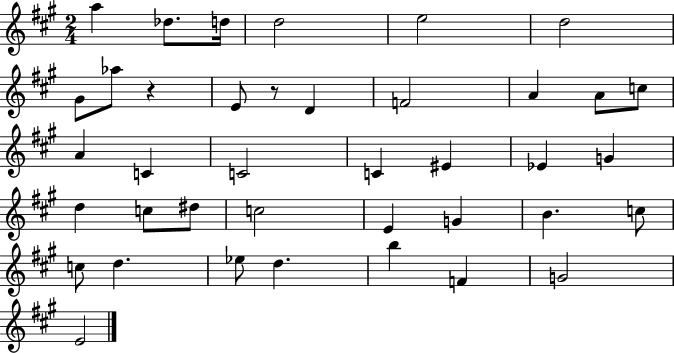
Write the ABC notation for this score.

X:1
T:
M:2/4
L:1/8
K:A
a2 _d3/2 =d/2 | d4 | e4 | d4 |
G _a z2 | E z D2 | =F4 | A2 A =c |
A2 =C2 | =C4 | =C2 ^E2 | _E2 =G2 |
d2 =c ^d | =c4 | E2 =G2 | B3 =c |
=c d3 | _e d3 | b2 =F2 | =G4 |
E4 |]